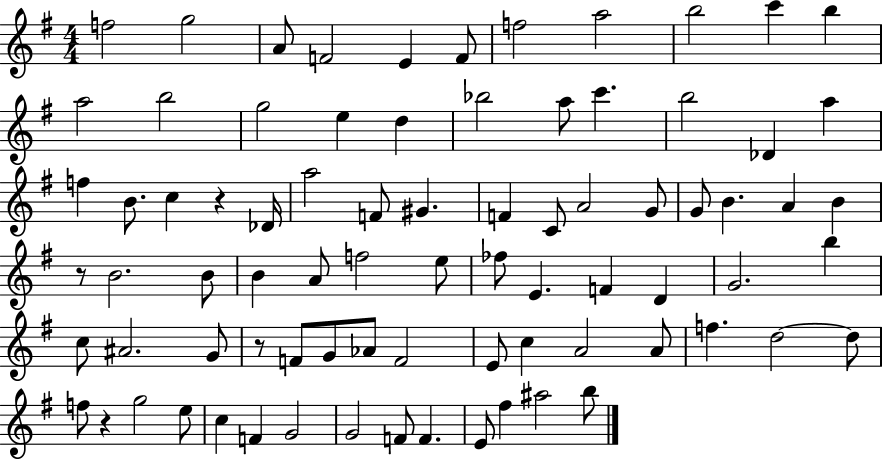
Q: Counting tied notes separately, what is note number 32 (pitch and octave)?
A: A4